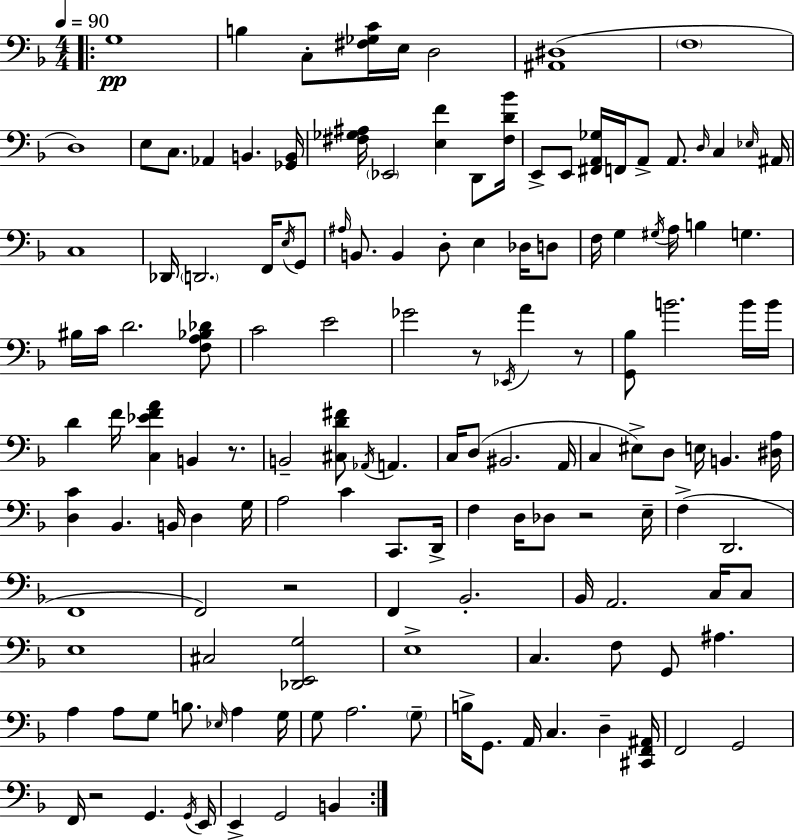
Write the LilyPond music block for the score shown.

{
  \clef bass
  \numericTimeSignature
  \time 4/4
  \key f \major
  \tempo 4 = 90
  \repeat volta 2 { \bar ".|:" g1\pp | b4 c8-. <fis ges c'>16 e16 d2 | <ais, dis>1( | \parenthesize f1 | \break d1) | e8 c8. aes,4 b,4. <ges, b,>16 | <fis ges ais>16 \parenthesize ees,2 <e f'>4 d,8 <fis d' bes'>16 | e,8-> e,8 <fis, a, ges>16 f,16 a,8-> a,8. \grace { d16 } c4 \grace { ees16 } ais,16 | \break c1 | des,16 \parenthesize d,2. f,16 \acciaccatura { e16 } g,8 | \grace { ais16 } b,8. b,4 d8-. e4 des16 d8 | f16 g4 \acciaccatura { gis16 } a16 b4 g4. | \break bis16 c'16 d'2. <f a bes des'>8 | c'2 e'2 | ges'2 r8 \acciaccatura { ees,16 } a'4 r8 | <g, bes>8 b'2. b'16 b'16 | \break d'4 f'16 <c ees' f' a'>4 b,4 r8. | b,2-- <cis d' fis'>8 \acciaccatura { aes,16 } a,4. | c16 d8( bis,2. a,16 | c4 eis8->) d8 e16 b,4. <dis a>16 | \break <d c'>4 bes,4. b,16 d4 g16 | a2 c'4 c,8. d,16-> | f4 d16 des8 r2 e16-- | f4->( d,2. | \break f,1 | f,2) r2 | f,4 bes,2.-. | bes,16 a,2. c16 c8 | \break e1 | cis2 <des, e, g>2 | e1-> | c4. f8 g,8 ais4. | \break a4 a8 g8 b8. \grace { ees16 } a4 g16 | g8 a2. \parenthesize g8-- | b16-> g,8. a,16 c4. d4-- <cis, f, ais,>16 | f,2 g,2 | \break f,16 r2 g,4. \acciaccatura { g,16 } e,16 | e,4-> g,2 b,4 | }
}